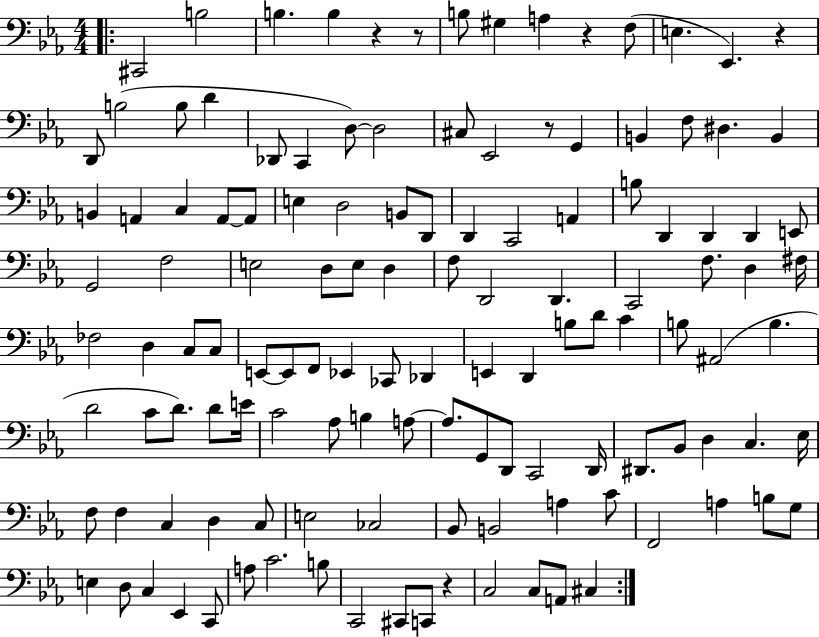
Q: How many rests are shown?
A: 6